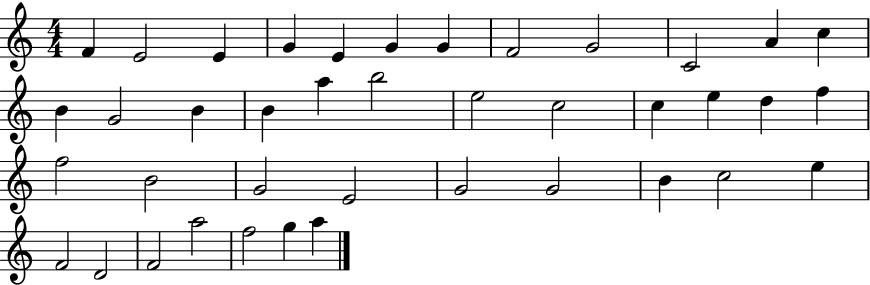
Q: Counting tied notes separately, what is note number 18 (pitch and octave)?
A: B5